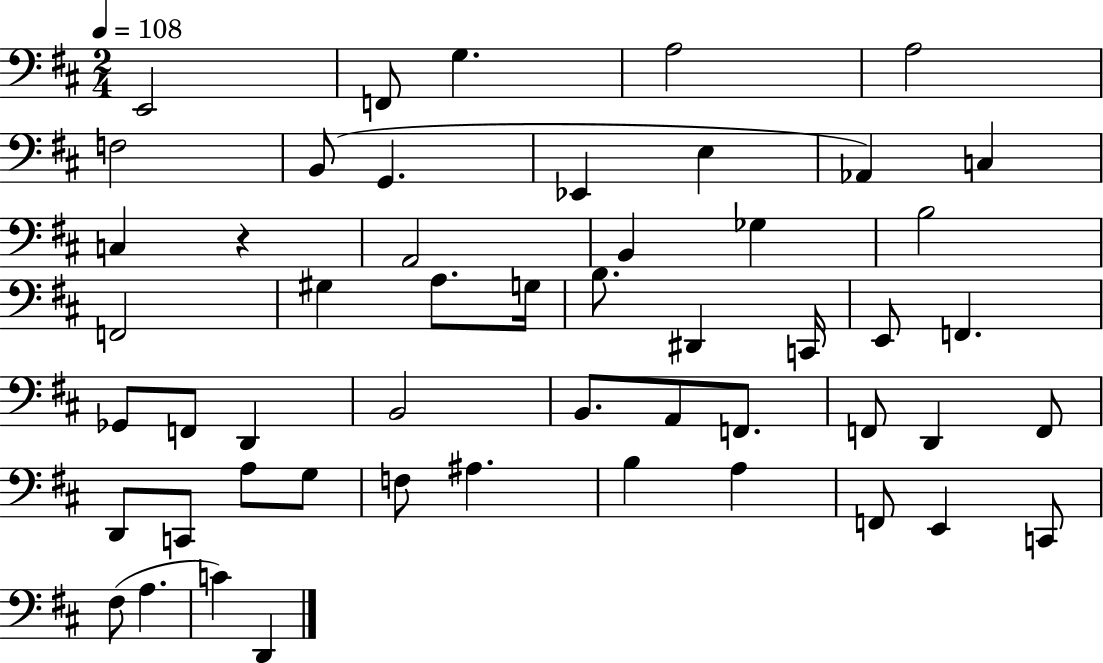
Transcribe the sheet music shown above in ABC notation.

X:1
T:
M:2/4
L:1/8
Q:1/4=108
K:D clef=bass
E,,4 | =F,, G,3 | A,4 | A,4 |
=F,4 | (B,, G,,3 | _E,,2 =E,2 | _A,,2) =C,2 |
=C,2 z2 | A,,4 | B,,2 _G,2 | B,4 |
=F,,4 | ^G,2 A,3/2 =G,/2 | B,3/2 ^D,,2 =C,,/2 | E,, =F,,3 |
_G,, =F,, D,,2 | B,,4 | B,,3/2 A,, =F,,3/2 | =F,, D,,2 =F,, |
D,, =C,, A, G, | =F, ^A,3 | B,2 A,2 | =F,, E,,2 =C,, |
(F, A,3 | =C2) D,,2 |]